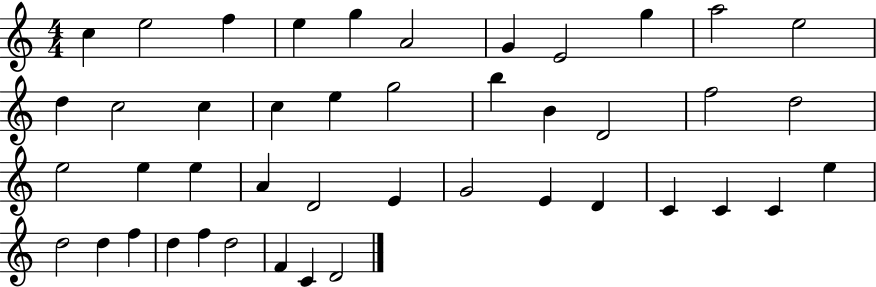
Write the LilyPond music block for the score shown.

{
  \clef treble
  \numericTimeSignature
  \time 4/4
  \key c \major
  c''4 e''2 f''4 | e''4 g''4 a'2 | g'4 e'2 g''4 | a''2 e''2 | \break d''4 c''2 c''4 | c''4 e''4 g''2 | b''4 b'4 d'2 | f''2 d''2 | \break e''2 e''4 e''4 | a'4 d'2 e'4 | g'2 e'4 d'4 | c'4 c'4 c'4 e''4 | \break d''2 d''4 f''4 | d''4 f''4 d''2 | f'4 c'4 d'2 | \bar "|."
}